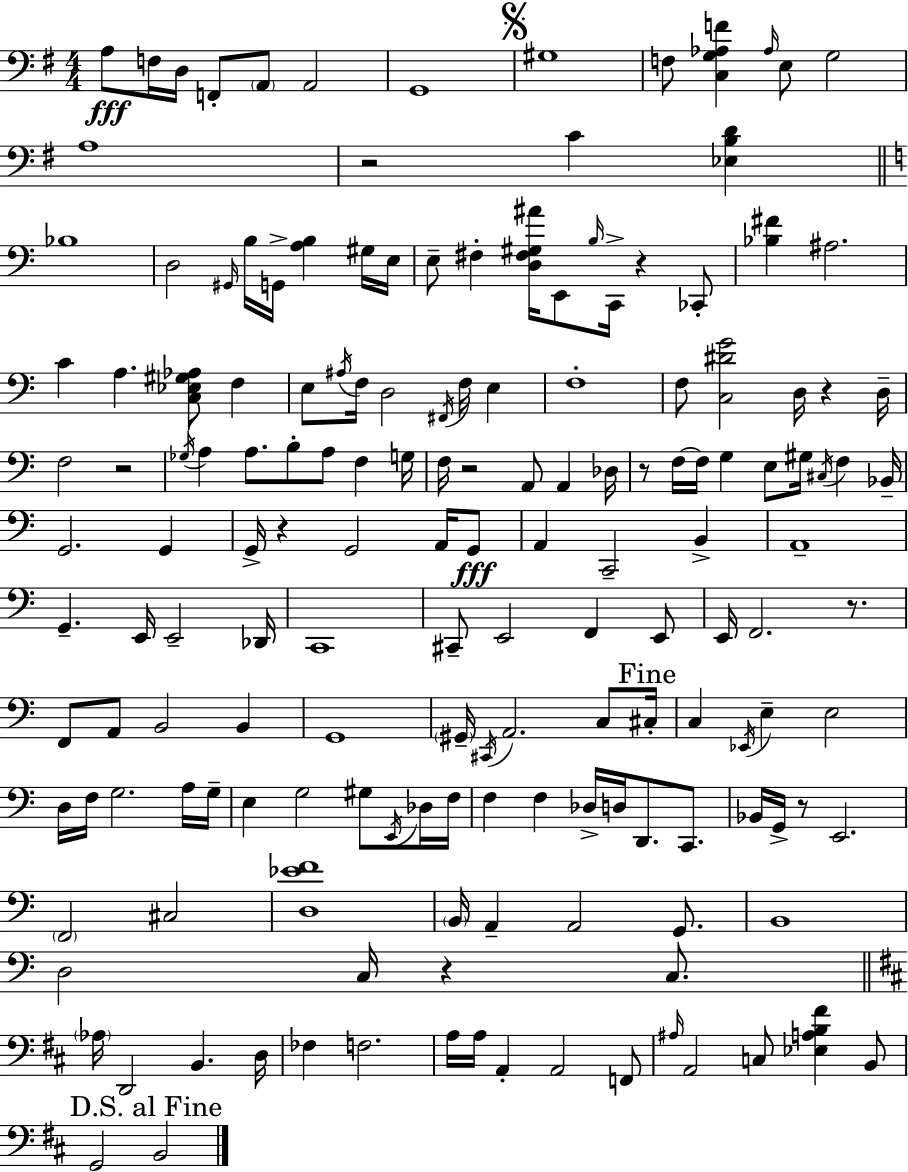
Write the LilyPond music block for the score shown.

{
  \clef bass
  \numericTimeSignature
  \time 4/4
  \key g \major
  a8\fff f16 d16 f,8-. \parenthesize a,8 a,2 | g,1 | \mark \markup { \musicglyph "scripts.segno" } gis1 | f8 <c g aes f'>4 \grace { aes16 } e8 g2 | \break a1 | r2 c'4 <ees b d'>4 | \bar "||" \break \key a \minor bes1 | d2 \grace { gis,16 } b16 g,16-> <a b>4 gis16 e16 | e8-- fis4-. <d fis gis ais'>16 e,8 \grace { b16 } c,16-> r4 ces,8-. | <bes fis'>4 ais2. | \break c'4 a4. <c ees gis aes>8 f4 | e8 \acciaccatura { ais16 } f16 d2 \acciaccatura { fis,16 } f16 e4 | f1-. | f8 <c dis' g'>2 d16 r4 d16-- | \break f2 r2 | \acciaccatura { ges16 } a4 a8. b8-. a8 f4 g16 | f16 r2 a,8 a,4 des16 | r8 f16~ f16 g4 e8 gis16 \acciaccatura { cis16 } f4 bes,16-- | \break g,2. g,4 | g,16-> r4 g,2 a,16 g,8\fff | a,4 c,2-- b,4-> | a,1-- | \break g,4.-- e,16 e,2-- des,16 | c,1 | cis,8-- e,2 f,4 e,8 | e,16 f,2. r8. | \break f,8 a,8 b,2 b,4 | g,1 | \parenthesize gis,16-- \acciaccatura { cis,16 } a,2. c8 cis16-. | \once \override Score.RehearsalMark.break-visibility = #begin-of-line-invisible \once \override Score.RehearsalMark.self-alignment-X = #RIGHT \mark "Fine" c4 \acciaccatura { ees,16 } e4-- e2 | \break d16 f16 g2. a16 g16-- | e4 g2 gis8 \acciaccatura { e,16 } des16 f16 | f4 f4 des16-> d16 d,8. c,8. | bes,16 g,16-> r8 e,2. | \break \parenthesize f,2 cis2 | <d ees' f'>1 | \parenthesize b,16 a,4-- a,2 g,8. | b,1 | \break d2 c16 r4 c8. | \bar "||" \break \key d \major \parenthesize aes16 d,2 b,4. d16 | fes4 f2. | a16 a16 a,4-. a,2 f,8 | \grace { ais16 } a,2 c8 <ees a b fis'>4 b,8 | \break g,2 b,2 | \once \override Score.RehearsalMark.break-visibility = #begin-of-line-invisible \once \override Score.RehearsalMark.self-alignment-X = #RIGHT \mark "D.S. al Fine" \bar "|."
}